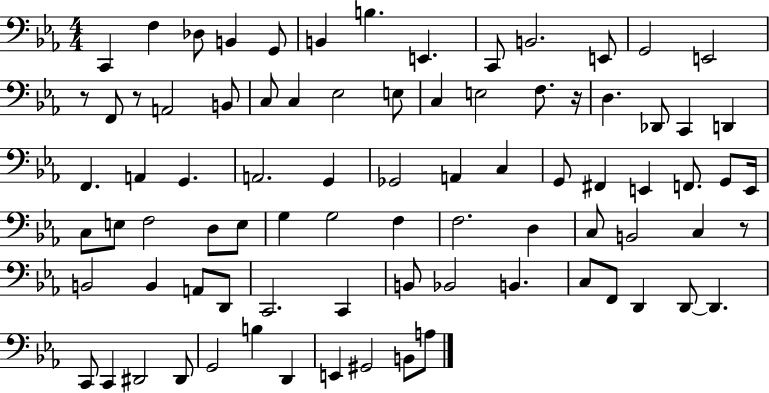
C2/q F3/q Db3/e B2/q G2/e B2/q B3/q. E2/q. C2/e B2/h. E2/e G2/h E2/h R/e F2/e R/e A2/h B2/e C3/e C3/q Eb3/h E3/e C3/q E3/h F3/e. R/s D3/q. Db2/e C2/q D2/q F2/q. A2/q G2/q. A2/h. G2/q Gb2/h A2/q C3/q G2/e F#2/q E2/q F2/e. G2/e E2/s C3/e E3/e F3/h D3/e E3/e G3/q G3/h F3/q F3/h. D3/q C3/e B2/h C3/q R/e B2/h B2/q A2/e D2/e C2/h. C2/q B2/e Bb2/h B2/q. C3/e F2/e D2/q D2/e D2/q. C2/e C2/q D#2/h D#2/e G2/h B3/q D2/q E2/q G#2/h B2/e A3/e